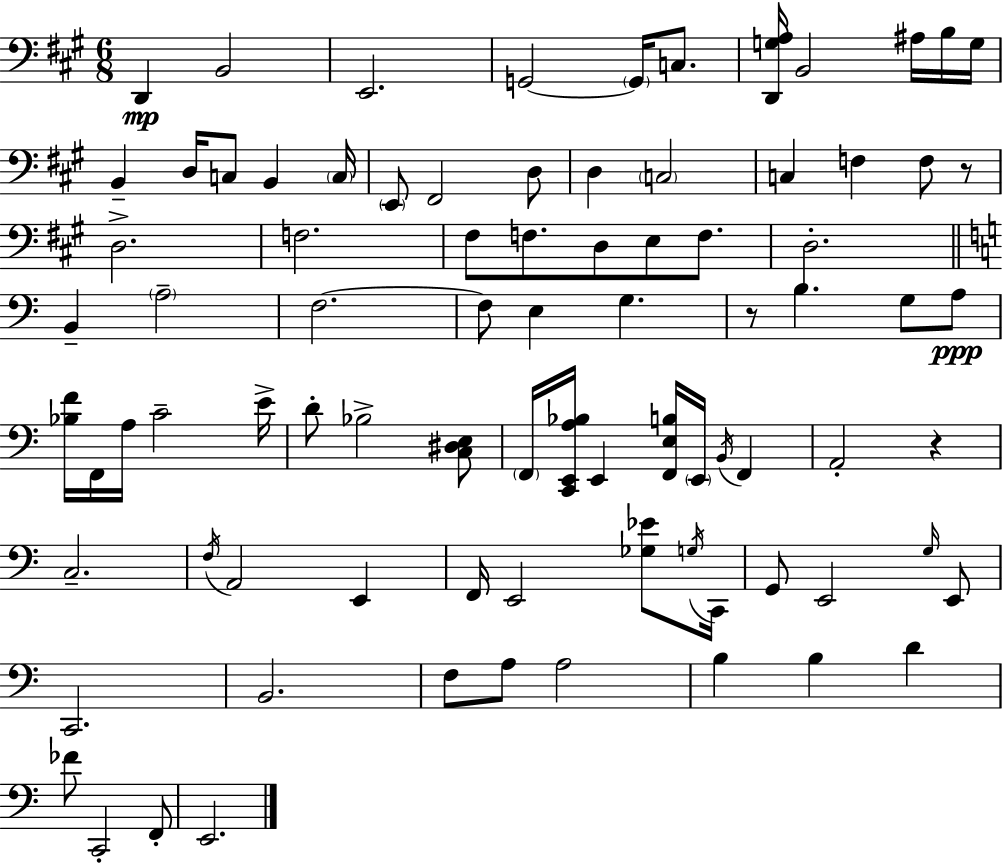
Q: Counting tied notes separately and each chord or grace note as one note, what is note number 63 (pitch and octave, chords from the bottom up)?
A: E2